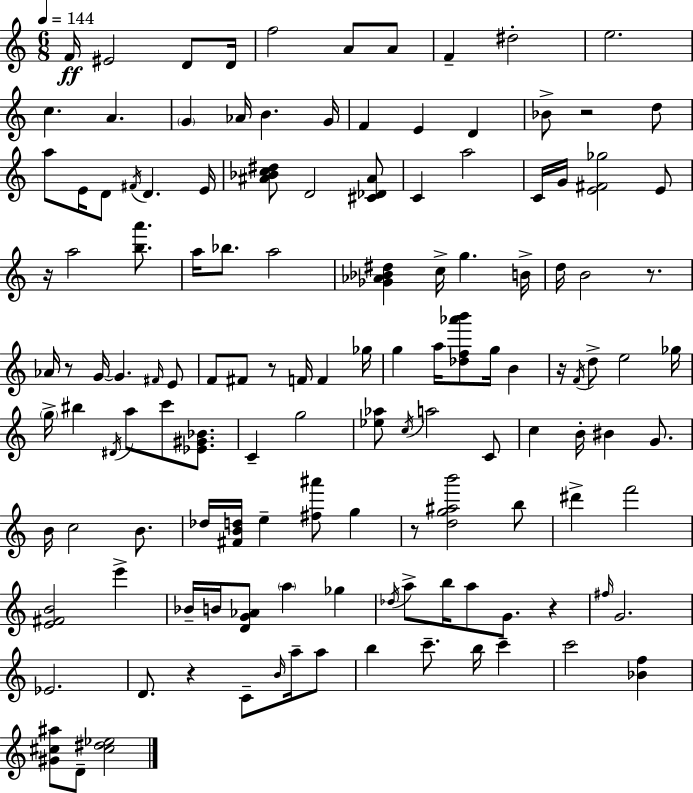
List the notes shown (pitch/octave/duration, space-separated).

F4/s E#4/h D4/e D4/s F5/h A4/e A4/e F4/q D#5/h E5/h. C5/q. A4/q. G4/q Ab4/s B4/q. G4/s F4/q E4/q D4/q Bb4/e R/h D5/e A5/e E4/s D4/e {F#4/s} D4/q. E4/s [A#4,Bb4,C5,D#5]/e D4/h [C#4,Db4,A#4]/e C4/q A5/h C4/s G4/s [E4,F#4,Gb5]/h E4/e R/s A5/h [B5,A6]/e. A5/s Bb5/e. A5/h [Gb4,Ab4,Bb4,D#5]/q C5/s G5/q. B4/s D5/s B4/h R/e. Ab4/s R/e G4/s G4/q. {F#4/s} E4/e F4/e F#4/e R/e F4/s F4/q Gb5/s G5/q A5/s [Db5,F5,Ab6,B6]/e G5/s B4/q R/s {F4/s} D5/e E5/h Gb5/s G5/s B#5/q {D#4/s} A5/e C6/e [Eb4,G#4,Bb4]/e. C4/q G5/h [Eb5,Ab5]/e {C5/s} A5/h C4/e C5/q B4/s B#4/q G4/e. B4/s C5/h B4/e. Db5/s [F#4,B4,D5]/s E5/q [F#5,A#6]/e G5/q R/e [D5,G5,A#5,B6]/h B5/e D#6/q F6/h [E4,F#4,B4]/h E6/q Bb4/s B4/s [D4,G4,Ab4]/e A5/q Gb5/q {Db5/s} A5/e B5/s A5/e G4/e. R/q {F#5/s} G4/h. Eb4/h. D4/e. R/q C4/e {B4/s} A5/s A5/e B5/q C6/e. B5/s C6/q C6/h [Bb4,F5]/q [G#4,C#5,A#5]/e D4/e [C#5,D#5,Eb5]/h